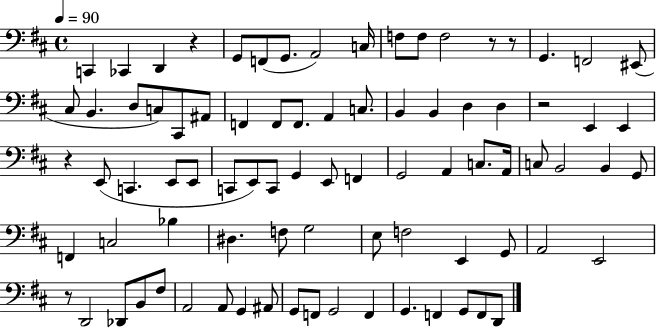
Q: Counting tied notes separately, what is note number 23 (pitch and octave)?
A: F2